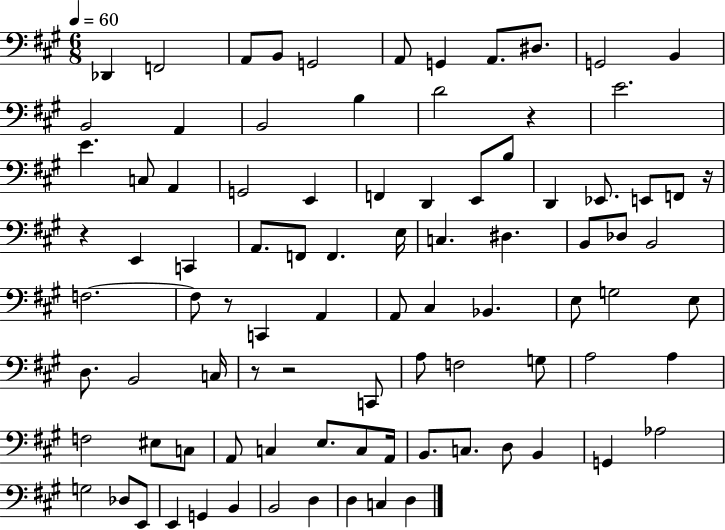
X:1
T:
M:6/8
L:1/8
Q:1/4=60
K:A clef=bass
_D,,2 =F,,4 | A,, B,, =G,,4 | A,, =G,,2 A,,3/2 ^D,3/2 | =G,,4 B,,2 |
B,,4 A,,2 | B,,4 B,2 | D4 z2 | E6 |
E3 =C, A,,2 | =G,,4 E,,2 | =F,,2 D,,2 E,, B, | D,,2 _E,,3/2 =E,, =F,, z/2 |
z2 E,,2 =C,,2 | A,,3/2 =F,, =F,,3 E,/2 | =C,3 ^D,3 | B,, _D, B,,4 |
=F,6- | =F, z =C,,2 A,,2 | A,, C,2 _B,,3 | E, =G,4 E, |
D,3/2 B,,4 =C,/2 | z z4 =C,, | A, =F,4 =G, | A,4 A,2 |
=F,4 ^E, =C, | A,, =C,2 E,3/2 =C, A,,/2 | B,,3/2 =C,3/2 D, B,,2 | =G,,2 _A,4 |
=G,4 _D, E,, | E,,2 =G,,2 B,,2 | B,,4 D,2 | D,2 =C,2 D,2 |]